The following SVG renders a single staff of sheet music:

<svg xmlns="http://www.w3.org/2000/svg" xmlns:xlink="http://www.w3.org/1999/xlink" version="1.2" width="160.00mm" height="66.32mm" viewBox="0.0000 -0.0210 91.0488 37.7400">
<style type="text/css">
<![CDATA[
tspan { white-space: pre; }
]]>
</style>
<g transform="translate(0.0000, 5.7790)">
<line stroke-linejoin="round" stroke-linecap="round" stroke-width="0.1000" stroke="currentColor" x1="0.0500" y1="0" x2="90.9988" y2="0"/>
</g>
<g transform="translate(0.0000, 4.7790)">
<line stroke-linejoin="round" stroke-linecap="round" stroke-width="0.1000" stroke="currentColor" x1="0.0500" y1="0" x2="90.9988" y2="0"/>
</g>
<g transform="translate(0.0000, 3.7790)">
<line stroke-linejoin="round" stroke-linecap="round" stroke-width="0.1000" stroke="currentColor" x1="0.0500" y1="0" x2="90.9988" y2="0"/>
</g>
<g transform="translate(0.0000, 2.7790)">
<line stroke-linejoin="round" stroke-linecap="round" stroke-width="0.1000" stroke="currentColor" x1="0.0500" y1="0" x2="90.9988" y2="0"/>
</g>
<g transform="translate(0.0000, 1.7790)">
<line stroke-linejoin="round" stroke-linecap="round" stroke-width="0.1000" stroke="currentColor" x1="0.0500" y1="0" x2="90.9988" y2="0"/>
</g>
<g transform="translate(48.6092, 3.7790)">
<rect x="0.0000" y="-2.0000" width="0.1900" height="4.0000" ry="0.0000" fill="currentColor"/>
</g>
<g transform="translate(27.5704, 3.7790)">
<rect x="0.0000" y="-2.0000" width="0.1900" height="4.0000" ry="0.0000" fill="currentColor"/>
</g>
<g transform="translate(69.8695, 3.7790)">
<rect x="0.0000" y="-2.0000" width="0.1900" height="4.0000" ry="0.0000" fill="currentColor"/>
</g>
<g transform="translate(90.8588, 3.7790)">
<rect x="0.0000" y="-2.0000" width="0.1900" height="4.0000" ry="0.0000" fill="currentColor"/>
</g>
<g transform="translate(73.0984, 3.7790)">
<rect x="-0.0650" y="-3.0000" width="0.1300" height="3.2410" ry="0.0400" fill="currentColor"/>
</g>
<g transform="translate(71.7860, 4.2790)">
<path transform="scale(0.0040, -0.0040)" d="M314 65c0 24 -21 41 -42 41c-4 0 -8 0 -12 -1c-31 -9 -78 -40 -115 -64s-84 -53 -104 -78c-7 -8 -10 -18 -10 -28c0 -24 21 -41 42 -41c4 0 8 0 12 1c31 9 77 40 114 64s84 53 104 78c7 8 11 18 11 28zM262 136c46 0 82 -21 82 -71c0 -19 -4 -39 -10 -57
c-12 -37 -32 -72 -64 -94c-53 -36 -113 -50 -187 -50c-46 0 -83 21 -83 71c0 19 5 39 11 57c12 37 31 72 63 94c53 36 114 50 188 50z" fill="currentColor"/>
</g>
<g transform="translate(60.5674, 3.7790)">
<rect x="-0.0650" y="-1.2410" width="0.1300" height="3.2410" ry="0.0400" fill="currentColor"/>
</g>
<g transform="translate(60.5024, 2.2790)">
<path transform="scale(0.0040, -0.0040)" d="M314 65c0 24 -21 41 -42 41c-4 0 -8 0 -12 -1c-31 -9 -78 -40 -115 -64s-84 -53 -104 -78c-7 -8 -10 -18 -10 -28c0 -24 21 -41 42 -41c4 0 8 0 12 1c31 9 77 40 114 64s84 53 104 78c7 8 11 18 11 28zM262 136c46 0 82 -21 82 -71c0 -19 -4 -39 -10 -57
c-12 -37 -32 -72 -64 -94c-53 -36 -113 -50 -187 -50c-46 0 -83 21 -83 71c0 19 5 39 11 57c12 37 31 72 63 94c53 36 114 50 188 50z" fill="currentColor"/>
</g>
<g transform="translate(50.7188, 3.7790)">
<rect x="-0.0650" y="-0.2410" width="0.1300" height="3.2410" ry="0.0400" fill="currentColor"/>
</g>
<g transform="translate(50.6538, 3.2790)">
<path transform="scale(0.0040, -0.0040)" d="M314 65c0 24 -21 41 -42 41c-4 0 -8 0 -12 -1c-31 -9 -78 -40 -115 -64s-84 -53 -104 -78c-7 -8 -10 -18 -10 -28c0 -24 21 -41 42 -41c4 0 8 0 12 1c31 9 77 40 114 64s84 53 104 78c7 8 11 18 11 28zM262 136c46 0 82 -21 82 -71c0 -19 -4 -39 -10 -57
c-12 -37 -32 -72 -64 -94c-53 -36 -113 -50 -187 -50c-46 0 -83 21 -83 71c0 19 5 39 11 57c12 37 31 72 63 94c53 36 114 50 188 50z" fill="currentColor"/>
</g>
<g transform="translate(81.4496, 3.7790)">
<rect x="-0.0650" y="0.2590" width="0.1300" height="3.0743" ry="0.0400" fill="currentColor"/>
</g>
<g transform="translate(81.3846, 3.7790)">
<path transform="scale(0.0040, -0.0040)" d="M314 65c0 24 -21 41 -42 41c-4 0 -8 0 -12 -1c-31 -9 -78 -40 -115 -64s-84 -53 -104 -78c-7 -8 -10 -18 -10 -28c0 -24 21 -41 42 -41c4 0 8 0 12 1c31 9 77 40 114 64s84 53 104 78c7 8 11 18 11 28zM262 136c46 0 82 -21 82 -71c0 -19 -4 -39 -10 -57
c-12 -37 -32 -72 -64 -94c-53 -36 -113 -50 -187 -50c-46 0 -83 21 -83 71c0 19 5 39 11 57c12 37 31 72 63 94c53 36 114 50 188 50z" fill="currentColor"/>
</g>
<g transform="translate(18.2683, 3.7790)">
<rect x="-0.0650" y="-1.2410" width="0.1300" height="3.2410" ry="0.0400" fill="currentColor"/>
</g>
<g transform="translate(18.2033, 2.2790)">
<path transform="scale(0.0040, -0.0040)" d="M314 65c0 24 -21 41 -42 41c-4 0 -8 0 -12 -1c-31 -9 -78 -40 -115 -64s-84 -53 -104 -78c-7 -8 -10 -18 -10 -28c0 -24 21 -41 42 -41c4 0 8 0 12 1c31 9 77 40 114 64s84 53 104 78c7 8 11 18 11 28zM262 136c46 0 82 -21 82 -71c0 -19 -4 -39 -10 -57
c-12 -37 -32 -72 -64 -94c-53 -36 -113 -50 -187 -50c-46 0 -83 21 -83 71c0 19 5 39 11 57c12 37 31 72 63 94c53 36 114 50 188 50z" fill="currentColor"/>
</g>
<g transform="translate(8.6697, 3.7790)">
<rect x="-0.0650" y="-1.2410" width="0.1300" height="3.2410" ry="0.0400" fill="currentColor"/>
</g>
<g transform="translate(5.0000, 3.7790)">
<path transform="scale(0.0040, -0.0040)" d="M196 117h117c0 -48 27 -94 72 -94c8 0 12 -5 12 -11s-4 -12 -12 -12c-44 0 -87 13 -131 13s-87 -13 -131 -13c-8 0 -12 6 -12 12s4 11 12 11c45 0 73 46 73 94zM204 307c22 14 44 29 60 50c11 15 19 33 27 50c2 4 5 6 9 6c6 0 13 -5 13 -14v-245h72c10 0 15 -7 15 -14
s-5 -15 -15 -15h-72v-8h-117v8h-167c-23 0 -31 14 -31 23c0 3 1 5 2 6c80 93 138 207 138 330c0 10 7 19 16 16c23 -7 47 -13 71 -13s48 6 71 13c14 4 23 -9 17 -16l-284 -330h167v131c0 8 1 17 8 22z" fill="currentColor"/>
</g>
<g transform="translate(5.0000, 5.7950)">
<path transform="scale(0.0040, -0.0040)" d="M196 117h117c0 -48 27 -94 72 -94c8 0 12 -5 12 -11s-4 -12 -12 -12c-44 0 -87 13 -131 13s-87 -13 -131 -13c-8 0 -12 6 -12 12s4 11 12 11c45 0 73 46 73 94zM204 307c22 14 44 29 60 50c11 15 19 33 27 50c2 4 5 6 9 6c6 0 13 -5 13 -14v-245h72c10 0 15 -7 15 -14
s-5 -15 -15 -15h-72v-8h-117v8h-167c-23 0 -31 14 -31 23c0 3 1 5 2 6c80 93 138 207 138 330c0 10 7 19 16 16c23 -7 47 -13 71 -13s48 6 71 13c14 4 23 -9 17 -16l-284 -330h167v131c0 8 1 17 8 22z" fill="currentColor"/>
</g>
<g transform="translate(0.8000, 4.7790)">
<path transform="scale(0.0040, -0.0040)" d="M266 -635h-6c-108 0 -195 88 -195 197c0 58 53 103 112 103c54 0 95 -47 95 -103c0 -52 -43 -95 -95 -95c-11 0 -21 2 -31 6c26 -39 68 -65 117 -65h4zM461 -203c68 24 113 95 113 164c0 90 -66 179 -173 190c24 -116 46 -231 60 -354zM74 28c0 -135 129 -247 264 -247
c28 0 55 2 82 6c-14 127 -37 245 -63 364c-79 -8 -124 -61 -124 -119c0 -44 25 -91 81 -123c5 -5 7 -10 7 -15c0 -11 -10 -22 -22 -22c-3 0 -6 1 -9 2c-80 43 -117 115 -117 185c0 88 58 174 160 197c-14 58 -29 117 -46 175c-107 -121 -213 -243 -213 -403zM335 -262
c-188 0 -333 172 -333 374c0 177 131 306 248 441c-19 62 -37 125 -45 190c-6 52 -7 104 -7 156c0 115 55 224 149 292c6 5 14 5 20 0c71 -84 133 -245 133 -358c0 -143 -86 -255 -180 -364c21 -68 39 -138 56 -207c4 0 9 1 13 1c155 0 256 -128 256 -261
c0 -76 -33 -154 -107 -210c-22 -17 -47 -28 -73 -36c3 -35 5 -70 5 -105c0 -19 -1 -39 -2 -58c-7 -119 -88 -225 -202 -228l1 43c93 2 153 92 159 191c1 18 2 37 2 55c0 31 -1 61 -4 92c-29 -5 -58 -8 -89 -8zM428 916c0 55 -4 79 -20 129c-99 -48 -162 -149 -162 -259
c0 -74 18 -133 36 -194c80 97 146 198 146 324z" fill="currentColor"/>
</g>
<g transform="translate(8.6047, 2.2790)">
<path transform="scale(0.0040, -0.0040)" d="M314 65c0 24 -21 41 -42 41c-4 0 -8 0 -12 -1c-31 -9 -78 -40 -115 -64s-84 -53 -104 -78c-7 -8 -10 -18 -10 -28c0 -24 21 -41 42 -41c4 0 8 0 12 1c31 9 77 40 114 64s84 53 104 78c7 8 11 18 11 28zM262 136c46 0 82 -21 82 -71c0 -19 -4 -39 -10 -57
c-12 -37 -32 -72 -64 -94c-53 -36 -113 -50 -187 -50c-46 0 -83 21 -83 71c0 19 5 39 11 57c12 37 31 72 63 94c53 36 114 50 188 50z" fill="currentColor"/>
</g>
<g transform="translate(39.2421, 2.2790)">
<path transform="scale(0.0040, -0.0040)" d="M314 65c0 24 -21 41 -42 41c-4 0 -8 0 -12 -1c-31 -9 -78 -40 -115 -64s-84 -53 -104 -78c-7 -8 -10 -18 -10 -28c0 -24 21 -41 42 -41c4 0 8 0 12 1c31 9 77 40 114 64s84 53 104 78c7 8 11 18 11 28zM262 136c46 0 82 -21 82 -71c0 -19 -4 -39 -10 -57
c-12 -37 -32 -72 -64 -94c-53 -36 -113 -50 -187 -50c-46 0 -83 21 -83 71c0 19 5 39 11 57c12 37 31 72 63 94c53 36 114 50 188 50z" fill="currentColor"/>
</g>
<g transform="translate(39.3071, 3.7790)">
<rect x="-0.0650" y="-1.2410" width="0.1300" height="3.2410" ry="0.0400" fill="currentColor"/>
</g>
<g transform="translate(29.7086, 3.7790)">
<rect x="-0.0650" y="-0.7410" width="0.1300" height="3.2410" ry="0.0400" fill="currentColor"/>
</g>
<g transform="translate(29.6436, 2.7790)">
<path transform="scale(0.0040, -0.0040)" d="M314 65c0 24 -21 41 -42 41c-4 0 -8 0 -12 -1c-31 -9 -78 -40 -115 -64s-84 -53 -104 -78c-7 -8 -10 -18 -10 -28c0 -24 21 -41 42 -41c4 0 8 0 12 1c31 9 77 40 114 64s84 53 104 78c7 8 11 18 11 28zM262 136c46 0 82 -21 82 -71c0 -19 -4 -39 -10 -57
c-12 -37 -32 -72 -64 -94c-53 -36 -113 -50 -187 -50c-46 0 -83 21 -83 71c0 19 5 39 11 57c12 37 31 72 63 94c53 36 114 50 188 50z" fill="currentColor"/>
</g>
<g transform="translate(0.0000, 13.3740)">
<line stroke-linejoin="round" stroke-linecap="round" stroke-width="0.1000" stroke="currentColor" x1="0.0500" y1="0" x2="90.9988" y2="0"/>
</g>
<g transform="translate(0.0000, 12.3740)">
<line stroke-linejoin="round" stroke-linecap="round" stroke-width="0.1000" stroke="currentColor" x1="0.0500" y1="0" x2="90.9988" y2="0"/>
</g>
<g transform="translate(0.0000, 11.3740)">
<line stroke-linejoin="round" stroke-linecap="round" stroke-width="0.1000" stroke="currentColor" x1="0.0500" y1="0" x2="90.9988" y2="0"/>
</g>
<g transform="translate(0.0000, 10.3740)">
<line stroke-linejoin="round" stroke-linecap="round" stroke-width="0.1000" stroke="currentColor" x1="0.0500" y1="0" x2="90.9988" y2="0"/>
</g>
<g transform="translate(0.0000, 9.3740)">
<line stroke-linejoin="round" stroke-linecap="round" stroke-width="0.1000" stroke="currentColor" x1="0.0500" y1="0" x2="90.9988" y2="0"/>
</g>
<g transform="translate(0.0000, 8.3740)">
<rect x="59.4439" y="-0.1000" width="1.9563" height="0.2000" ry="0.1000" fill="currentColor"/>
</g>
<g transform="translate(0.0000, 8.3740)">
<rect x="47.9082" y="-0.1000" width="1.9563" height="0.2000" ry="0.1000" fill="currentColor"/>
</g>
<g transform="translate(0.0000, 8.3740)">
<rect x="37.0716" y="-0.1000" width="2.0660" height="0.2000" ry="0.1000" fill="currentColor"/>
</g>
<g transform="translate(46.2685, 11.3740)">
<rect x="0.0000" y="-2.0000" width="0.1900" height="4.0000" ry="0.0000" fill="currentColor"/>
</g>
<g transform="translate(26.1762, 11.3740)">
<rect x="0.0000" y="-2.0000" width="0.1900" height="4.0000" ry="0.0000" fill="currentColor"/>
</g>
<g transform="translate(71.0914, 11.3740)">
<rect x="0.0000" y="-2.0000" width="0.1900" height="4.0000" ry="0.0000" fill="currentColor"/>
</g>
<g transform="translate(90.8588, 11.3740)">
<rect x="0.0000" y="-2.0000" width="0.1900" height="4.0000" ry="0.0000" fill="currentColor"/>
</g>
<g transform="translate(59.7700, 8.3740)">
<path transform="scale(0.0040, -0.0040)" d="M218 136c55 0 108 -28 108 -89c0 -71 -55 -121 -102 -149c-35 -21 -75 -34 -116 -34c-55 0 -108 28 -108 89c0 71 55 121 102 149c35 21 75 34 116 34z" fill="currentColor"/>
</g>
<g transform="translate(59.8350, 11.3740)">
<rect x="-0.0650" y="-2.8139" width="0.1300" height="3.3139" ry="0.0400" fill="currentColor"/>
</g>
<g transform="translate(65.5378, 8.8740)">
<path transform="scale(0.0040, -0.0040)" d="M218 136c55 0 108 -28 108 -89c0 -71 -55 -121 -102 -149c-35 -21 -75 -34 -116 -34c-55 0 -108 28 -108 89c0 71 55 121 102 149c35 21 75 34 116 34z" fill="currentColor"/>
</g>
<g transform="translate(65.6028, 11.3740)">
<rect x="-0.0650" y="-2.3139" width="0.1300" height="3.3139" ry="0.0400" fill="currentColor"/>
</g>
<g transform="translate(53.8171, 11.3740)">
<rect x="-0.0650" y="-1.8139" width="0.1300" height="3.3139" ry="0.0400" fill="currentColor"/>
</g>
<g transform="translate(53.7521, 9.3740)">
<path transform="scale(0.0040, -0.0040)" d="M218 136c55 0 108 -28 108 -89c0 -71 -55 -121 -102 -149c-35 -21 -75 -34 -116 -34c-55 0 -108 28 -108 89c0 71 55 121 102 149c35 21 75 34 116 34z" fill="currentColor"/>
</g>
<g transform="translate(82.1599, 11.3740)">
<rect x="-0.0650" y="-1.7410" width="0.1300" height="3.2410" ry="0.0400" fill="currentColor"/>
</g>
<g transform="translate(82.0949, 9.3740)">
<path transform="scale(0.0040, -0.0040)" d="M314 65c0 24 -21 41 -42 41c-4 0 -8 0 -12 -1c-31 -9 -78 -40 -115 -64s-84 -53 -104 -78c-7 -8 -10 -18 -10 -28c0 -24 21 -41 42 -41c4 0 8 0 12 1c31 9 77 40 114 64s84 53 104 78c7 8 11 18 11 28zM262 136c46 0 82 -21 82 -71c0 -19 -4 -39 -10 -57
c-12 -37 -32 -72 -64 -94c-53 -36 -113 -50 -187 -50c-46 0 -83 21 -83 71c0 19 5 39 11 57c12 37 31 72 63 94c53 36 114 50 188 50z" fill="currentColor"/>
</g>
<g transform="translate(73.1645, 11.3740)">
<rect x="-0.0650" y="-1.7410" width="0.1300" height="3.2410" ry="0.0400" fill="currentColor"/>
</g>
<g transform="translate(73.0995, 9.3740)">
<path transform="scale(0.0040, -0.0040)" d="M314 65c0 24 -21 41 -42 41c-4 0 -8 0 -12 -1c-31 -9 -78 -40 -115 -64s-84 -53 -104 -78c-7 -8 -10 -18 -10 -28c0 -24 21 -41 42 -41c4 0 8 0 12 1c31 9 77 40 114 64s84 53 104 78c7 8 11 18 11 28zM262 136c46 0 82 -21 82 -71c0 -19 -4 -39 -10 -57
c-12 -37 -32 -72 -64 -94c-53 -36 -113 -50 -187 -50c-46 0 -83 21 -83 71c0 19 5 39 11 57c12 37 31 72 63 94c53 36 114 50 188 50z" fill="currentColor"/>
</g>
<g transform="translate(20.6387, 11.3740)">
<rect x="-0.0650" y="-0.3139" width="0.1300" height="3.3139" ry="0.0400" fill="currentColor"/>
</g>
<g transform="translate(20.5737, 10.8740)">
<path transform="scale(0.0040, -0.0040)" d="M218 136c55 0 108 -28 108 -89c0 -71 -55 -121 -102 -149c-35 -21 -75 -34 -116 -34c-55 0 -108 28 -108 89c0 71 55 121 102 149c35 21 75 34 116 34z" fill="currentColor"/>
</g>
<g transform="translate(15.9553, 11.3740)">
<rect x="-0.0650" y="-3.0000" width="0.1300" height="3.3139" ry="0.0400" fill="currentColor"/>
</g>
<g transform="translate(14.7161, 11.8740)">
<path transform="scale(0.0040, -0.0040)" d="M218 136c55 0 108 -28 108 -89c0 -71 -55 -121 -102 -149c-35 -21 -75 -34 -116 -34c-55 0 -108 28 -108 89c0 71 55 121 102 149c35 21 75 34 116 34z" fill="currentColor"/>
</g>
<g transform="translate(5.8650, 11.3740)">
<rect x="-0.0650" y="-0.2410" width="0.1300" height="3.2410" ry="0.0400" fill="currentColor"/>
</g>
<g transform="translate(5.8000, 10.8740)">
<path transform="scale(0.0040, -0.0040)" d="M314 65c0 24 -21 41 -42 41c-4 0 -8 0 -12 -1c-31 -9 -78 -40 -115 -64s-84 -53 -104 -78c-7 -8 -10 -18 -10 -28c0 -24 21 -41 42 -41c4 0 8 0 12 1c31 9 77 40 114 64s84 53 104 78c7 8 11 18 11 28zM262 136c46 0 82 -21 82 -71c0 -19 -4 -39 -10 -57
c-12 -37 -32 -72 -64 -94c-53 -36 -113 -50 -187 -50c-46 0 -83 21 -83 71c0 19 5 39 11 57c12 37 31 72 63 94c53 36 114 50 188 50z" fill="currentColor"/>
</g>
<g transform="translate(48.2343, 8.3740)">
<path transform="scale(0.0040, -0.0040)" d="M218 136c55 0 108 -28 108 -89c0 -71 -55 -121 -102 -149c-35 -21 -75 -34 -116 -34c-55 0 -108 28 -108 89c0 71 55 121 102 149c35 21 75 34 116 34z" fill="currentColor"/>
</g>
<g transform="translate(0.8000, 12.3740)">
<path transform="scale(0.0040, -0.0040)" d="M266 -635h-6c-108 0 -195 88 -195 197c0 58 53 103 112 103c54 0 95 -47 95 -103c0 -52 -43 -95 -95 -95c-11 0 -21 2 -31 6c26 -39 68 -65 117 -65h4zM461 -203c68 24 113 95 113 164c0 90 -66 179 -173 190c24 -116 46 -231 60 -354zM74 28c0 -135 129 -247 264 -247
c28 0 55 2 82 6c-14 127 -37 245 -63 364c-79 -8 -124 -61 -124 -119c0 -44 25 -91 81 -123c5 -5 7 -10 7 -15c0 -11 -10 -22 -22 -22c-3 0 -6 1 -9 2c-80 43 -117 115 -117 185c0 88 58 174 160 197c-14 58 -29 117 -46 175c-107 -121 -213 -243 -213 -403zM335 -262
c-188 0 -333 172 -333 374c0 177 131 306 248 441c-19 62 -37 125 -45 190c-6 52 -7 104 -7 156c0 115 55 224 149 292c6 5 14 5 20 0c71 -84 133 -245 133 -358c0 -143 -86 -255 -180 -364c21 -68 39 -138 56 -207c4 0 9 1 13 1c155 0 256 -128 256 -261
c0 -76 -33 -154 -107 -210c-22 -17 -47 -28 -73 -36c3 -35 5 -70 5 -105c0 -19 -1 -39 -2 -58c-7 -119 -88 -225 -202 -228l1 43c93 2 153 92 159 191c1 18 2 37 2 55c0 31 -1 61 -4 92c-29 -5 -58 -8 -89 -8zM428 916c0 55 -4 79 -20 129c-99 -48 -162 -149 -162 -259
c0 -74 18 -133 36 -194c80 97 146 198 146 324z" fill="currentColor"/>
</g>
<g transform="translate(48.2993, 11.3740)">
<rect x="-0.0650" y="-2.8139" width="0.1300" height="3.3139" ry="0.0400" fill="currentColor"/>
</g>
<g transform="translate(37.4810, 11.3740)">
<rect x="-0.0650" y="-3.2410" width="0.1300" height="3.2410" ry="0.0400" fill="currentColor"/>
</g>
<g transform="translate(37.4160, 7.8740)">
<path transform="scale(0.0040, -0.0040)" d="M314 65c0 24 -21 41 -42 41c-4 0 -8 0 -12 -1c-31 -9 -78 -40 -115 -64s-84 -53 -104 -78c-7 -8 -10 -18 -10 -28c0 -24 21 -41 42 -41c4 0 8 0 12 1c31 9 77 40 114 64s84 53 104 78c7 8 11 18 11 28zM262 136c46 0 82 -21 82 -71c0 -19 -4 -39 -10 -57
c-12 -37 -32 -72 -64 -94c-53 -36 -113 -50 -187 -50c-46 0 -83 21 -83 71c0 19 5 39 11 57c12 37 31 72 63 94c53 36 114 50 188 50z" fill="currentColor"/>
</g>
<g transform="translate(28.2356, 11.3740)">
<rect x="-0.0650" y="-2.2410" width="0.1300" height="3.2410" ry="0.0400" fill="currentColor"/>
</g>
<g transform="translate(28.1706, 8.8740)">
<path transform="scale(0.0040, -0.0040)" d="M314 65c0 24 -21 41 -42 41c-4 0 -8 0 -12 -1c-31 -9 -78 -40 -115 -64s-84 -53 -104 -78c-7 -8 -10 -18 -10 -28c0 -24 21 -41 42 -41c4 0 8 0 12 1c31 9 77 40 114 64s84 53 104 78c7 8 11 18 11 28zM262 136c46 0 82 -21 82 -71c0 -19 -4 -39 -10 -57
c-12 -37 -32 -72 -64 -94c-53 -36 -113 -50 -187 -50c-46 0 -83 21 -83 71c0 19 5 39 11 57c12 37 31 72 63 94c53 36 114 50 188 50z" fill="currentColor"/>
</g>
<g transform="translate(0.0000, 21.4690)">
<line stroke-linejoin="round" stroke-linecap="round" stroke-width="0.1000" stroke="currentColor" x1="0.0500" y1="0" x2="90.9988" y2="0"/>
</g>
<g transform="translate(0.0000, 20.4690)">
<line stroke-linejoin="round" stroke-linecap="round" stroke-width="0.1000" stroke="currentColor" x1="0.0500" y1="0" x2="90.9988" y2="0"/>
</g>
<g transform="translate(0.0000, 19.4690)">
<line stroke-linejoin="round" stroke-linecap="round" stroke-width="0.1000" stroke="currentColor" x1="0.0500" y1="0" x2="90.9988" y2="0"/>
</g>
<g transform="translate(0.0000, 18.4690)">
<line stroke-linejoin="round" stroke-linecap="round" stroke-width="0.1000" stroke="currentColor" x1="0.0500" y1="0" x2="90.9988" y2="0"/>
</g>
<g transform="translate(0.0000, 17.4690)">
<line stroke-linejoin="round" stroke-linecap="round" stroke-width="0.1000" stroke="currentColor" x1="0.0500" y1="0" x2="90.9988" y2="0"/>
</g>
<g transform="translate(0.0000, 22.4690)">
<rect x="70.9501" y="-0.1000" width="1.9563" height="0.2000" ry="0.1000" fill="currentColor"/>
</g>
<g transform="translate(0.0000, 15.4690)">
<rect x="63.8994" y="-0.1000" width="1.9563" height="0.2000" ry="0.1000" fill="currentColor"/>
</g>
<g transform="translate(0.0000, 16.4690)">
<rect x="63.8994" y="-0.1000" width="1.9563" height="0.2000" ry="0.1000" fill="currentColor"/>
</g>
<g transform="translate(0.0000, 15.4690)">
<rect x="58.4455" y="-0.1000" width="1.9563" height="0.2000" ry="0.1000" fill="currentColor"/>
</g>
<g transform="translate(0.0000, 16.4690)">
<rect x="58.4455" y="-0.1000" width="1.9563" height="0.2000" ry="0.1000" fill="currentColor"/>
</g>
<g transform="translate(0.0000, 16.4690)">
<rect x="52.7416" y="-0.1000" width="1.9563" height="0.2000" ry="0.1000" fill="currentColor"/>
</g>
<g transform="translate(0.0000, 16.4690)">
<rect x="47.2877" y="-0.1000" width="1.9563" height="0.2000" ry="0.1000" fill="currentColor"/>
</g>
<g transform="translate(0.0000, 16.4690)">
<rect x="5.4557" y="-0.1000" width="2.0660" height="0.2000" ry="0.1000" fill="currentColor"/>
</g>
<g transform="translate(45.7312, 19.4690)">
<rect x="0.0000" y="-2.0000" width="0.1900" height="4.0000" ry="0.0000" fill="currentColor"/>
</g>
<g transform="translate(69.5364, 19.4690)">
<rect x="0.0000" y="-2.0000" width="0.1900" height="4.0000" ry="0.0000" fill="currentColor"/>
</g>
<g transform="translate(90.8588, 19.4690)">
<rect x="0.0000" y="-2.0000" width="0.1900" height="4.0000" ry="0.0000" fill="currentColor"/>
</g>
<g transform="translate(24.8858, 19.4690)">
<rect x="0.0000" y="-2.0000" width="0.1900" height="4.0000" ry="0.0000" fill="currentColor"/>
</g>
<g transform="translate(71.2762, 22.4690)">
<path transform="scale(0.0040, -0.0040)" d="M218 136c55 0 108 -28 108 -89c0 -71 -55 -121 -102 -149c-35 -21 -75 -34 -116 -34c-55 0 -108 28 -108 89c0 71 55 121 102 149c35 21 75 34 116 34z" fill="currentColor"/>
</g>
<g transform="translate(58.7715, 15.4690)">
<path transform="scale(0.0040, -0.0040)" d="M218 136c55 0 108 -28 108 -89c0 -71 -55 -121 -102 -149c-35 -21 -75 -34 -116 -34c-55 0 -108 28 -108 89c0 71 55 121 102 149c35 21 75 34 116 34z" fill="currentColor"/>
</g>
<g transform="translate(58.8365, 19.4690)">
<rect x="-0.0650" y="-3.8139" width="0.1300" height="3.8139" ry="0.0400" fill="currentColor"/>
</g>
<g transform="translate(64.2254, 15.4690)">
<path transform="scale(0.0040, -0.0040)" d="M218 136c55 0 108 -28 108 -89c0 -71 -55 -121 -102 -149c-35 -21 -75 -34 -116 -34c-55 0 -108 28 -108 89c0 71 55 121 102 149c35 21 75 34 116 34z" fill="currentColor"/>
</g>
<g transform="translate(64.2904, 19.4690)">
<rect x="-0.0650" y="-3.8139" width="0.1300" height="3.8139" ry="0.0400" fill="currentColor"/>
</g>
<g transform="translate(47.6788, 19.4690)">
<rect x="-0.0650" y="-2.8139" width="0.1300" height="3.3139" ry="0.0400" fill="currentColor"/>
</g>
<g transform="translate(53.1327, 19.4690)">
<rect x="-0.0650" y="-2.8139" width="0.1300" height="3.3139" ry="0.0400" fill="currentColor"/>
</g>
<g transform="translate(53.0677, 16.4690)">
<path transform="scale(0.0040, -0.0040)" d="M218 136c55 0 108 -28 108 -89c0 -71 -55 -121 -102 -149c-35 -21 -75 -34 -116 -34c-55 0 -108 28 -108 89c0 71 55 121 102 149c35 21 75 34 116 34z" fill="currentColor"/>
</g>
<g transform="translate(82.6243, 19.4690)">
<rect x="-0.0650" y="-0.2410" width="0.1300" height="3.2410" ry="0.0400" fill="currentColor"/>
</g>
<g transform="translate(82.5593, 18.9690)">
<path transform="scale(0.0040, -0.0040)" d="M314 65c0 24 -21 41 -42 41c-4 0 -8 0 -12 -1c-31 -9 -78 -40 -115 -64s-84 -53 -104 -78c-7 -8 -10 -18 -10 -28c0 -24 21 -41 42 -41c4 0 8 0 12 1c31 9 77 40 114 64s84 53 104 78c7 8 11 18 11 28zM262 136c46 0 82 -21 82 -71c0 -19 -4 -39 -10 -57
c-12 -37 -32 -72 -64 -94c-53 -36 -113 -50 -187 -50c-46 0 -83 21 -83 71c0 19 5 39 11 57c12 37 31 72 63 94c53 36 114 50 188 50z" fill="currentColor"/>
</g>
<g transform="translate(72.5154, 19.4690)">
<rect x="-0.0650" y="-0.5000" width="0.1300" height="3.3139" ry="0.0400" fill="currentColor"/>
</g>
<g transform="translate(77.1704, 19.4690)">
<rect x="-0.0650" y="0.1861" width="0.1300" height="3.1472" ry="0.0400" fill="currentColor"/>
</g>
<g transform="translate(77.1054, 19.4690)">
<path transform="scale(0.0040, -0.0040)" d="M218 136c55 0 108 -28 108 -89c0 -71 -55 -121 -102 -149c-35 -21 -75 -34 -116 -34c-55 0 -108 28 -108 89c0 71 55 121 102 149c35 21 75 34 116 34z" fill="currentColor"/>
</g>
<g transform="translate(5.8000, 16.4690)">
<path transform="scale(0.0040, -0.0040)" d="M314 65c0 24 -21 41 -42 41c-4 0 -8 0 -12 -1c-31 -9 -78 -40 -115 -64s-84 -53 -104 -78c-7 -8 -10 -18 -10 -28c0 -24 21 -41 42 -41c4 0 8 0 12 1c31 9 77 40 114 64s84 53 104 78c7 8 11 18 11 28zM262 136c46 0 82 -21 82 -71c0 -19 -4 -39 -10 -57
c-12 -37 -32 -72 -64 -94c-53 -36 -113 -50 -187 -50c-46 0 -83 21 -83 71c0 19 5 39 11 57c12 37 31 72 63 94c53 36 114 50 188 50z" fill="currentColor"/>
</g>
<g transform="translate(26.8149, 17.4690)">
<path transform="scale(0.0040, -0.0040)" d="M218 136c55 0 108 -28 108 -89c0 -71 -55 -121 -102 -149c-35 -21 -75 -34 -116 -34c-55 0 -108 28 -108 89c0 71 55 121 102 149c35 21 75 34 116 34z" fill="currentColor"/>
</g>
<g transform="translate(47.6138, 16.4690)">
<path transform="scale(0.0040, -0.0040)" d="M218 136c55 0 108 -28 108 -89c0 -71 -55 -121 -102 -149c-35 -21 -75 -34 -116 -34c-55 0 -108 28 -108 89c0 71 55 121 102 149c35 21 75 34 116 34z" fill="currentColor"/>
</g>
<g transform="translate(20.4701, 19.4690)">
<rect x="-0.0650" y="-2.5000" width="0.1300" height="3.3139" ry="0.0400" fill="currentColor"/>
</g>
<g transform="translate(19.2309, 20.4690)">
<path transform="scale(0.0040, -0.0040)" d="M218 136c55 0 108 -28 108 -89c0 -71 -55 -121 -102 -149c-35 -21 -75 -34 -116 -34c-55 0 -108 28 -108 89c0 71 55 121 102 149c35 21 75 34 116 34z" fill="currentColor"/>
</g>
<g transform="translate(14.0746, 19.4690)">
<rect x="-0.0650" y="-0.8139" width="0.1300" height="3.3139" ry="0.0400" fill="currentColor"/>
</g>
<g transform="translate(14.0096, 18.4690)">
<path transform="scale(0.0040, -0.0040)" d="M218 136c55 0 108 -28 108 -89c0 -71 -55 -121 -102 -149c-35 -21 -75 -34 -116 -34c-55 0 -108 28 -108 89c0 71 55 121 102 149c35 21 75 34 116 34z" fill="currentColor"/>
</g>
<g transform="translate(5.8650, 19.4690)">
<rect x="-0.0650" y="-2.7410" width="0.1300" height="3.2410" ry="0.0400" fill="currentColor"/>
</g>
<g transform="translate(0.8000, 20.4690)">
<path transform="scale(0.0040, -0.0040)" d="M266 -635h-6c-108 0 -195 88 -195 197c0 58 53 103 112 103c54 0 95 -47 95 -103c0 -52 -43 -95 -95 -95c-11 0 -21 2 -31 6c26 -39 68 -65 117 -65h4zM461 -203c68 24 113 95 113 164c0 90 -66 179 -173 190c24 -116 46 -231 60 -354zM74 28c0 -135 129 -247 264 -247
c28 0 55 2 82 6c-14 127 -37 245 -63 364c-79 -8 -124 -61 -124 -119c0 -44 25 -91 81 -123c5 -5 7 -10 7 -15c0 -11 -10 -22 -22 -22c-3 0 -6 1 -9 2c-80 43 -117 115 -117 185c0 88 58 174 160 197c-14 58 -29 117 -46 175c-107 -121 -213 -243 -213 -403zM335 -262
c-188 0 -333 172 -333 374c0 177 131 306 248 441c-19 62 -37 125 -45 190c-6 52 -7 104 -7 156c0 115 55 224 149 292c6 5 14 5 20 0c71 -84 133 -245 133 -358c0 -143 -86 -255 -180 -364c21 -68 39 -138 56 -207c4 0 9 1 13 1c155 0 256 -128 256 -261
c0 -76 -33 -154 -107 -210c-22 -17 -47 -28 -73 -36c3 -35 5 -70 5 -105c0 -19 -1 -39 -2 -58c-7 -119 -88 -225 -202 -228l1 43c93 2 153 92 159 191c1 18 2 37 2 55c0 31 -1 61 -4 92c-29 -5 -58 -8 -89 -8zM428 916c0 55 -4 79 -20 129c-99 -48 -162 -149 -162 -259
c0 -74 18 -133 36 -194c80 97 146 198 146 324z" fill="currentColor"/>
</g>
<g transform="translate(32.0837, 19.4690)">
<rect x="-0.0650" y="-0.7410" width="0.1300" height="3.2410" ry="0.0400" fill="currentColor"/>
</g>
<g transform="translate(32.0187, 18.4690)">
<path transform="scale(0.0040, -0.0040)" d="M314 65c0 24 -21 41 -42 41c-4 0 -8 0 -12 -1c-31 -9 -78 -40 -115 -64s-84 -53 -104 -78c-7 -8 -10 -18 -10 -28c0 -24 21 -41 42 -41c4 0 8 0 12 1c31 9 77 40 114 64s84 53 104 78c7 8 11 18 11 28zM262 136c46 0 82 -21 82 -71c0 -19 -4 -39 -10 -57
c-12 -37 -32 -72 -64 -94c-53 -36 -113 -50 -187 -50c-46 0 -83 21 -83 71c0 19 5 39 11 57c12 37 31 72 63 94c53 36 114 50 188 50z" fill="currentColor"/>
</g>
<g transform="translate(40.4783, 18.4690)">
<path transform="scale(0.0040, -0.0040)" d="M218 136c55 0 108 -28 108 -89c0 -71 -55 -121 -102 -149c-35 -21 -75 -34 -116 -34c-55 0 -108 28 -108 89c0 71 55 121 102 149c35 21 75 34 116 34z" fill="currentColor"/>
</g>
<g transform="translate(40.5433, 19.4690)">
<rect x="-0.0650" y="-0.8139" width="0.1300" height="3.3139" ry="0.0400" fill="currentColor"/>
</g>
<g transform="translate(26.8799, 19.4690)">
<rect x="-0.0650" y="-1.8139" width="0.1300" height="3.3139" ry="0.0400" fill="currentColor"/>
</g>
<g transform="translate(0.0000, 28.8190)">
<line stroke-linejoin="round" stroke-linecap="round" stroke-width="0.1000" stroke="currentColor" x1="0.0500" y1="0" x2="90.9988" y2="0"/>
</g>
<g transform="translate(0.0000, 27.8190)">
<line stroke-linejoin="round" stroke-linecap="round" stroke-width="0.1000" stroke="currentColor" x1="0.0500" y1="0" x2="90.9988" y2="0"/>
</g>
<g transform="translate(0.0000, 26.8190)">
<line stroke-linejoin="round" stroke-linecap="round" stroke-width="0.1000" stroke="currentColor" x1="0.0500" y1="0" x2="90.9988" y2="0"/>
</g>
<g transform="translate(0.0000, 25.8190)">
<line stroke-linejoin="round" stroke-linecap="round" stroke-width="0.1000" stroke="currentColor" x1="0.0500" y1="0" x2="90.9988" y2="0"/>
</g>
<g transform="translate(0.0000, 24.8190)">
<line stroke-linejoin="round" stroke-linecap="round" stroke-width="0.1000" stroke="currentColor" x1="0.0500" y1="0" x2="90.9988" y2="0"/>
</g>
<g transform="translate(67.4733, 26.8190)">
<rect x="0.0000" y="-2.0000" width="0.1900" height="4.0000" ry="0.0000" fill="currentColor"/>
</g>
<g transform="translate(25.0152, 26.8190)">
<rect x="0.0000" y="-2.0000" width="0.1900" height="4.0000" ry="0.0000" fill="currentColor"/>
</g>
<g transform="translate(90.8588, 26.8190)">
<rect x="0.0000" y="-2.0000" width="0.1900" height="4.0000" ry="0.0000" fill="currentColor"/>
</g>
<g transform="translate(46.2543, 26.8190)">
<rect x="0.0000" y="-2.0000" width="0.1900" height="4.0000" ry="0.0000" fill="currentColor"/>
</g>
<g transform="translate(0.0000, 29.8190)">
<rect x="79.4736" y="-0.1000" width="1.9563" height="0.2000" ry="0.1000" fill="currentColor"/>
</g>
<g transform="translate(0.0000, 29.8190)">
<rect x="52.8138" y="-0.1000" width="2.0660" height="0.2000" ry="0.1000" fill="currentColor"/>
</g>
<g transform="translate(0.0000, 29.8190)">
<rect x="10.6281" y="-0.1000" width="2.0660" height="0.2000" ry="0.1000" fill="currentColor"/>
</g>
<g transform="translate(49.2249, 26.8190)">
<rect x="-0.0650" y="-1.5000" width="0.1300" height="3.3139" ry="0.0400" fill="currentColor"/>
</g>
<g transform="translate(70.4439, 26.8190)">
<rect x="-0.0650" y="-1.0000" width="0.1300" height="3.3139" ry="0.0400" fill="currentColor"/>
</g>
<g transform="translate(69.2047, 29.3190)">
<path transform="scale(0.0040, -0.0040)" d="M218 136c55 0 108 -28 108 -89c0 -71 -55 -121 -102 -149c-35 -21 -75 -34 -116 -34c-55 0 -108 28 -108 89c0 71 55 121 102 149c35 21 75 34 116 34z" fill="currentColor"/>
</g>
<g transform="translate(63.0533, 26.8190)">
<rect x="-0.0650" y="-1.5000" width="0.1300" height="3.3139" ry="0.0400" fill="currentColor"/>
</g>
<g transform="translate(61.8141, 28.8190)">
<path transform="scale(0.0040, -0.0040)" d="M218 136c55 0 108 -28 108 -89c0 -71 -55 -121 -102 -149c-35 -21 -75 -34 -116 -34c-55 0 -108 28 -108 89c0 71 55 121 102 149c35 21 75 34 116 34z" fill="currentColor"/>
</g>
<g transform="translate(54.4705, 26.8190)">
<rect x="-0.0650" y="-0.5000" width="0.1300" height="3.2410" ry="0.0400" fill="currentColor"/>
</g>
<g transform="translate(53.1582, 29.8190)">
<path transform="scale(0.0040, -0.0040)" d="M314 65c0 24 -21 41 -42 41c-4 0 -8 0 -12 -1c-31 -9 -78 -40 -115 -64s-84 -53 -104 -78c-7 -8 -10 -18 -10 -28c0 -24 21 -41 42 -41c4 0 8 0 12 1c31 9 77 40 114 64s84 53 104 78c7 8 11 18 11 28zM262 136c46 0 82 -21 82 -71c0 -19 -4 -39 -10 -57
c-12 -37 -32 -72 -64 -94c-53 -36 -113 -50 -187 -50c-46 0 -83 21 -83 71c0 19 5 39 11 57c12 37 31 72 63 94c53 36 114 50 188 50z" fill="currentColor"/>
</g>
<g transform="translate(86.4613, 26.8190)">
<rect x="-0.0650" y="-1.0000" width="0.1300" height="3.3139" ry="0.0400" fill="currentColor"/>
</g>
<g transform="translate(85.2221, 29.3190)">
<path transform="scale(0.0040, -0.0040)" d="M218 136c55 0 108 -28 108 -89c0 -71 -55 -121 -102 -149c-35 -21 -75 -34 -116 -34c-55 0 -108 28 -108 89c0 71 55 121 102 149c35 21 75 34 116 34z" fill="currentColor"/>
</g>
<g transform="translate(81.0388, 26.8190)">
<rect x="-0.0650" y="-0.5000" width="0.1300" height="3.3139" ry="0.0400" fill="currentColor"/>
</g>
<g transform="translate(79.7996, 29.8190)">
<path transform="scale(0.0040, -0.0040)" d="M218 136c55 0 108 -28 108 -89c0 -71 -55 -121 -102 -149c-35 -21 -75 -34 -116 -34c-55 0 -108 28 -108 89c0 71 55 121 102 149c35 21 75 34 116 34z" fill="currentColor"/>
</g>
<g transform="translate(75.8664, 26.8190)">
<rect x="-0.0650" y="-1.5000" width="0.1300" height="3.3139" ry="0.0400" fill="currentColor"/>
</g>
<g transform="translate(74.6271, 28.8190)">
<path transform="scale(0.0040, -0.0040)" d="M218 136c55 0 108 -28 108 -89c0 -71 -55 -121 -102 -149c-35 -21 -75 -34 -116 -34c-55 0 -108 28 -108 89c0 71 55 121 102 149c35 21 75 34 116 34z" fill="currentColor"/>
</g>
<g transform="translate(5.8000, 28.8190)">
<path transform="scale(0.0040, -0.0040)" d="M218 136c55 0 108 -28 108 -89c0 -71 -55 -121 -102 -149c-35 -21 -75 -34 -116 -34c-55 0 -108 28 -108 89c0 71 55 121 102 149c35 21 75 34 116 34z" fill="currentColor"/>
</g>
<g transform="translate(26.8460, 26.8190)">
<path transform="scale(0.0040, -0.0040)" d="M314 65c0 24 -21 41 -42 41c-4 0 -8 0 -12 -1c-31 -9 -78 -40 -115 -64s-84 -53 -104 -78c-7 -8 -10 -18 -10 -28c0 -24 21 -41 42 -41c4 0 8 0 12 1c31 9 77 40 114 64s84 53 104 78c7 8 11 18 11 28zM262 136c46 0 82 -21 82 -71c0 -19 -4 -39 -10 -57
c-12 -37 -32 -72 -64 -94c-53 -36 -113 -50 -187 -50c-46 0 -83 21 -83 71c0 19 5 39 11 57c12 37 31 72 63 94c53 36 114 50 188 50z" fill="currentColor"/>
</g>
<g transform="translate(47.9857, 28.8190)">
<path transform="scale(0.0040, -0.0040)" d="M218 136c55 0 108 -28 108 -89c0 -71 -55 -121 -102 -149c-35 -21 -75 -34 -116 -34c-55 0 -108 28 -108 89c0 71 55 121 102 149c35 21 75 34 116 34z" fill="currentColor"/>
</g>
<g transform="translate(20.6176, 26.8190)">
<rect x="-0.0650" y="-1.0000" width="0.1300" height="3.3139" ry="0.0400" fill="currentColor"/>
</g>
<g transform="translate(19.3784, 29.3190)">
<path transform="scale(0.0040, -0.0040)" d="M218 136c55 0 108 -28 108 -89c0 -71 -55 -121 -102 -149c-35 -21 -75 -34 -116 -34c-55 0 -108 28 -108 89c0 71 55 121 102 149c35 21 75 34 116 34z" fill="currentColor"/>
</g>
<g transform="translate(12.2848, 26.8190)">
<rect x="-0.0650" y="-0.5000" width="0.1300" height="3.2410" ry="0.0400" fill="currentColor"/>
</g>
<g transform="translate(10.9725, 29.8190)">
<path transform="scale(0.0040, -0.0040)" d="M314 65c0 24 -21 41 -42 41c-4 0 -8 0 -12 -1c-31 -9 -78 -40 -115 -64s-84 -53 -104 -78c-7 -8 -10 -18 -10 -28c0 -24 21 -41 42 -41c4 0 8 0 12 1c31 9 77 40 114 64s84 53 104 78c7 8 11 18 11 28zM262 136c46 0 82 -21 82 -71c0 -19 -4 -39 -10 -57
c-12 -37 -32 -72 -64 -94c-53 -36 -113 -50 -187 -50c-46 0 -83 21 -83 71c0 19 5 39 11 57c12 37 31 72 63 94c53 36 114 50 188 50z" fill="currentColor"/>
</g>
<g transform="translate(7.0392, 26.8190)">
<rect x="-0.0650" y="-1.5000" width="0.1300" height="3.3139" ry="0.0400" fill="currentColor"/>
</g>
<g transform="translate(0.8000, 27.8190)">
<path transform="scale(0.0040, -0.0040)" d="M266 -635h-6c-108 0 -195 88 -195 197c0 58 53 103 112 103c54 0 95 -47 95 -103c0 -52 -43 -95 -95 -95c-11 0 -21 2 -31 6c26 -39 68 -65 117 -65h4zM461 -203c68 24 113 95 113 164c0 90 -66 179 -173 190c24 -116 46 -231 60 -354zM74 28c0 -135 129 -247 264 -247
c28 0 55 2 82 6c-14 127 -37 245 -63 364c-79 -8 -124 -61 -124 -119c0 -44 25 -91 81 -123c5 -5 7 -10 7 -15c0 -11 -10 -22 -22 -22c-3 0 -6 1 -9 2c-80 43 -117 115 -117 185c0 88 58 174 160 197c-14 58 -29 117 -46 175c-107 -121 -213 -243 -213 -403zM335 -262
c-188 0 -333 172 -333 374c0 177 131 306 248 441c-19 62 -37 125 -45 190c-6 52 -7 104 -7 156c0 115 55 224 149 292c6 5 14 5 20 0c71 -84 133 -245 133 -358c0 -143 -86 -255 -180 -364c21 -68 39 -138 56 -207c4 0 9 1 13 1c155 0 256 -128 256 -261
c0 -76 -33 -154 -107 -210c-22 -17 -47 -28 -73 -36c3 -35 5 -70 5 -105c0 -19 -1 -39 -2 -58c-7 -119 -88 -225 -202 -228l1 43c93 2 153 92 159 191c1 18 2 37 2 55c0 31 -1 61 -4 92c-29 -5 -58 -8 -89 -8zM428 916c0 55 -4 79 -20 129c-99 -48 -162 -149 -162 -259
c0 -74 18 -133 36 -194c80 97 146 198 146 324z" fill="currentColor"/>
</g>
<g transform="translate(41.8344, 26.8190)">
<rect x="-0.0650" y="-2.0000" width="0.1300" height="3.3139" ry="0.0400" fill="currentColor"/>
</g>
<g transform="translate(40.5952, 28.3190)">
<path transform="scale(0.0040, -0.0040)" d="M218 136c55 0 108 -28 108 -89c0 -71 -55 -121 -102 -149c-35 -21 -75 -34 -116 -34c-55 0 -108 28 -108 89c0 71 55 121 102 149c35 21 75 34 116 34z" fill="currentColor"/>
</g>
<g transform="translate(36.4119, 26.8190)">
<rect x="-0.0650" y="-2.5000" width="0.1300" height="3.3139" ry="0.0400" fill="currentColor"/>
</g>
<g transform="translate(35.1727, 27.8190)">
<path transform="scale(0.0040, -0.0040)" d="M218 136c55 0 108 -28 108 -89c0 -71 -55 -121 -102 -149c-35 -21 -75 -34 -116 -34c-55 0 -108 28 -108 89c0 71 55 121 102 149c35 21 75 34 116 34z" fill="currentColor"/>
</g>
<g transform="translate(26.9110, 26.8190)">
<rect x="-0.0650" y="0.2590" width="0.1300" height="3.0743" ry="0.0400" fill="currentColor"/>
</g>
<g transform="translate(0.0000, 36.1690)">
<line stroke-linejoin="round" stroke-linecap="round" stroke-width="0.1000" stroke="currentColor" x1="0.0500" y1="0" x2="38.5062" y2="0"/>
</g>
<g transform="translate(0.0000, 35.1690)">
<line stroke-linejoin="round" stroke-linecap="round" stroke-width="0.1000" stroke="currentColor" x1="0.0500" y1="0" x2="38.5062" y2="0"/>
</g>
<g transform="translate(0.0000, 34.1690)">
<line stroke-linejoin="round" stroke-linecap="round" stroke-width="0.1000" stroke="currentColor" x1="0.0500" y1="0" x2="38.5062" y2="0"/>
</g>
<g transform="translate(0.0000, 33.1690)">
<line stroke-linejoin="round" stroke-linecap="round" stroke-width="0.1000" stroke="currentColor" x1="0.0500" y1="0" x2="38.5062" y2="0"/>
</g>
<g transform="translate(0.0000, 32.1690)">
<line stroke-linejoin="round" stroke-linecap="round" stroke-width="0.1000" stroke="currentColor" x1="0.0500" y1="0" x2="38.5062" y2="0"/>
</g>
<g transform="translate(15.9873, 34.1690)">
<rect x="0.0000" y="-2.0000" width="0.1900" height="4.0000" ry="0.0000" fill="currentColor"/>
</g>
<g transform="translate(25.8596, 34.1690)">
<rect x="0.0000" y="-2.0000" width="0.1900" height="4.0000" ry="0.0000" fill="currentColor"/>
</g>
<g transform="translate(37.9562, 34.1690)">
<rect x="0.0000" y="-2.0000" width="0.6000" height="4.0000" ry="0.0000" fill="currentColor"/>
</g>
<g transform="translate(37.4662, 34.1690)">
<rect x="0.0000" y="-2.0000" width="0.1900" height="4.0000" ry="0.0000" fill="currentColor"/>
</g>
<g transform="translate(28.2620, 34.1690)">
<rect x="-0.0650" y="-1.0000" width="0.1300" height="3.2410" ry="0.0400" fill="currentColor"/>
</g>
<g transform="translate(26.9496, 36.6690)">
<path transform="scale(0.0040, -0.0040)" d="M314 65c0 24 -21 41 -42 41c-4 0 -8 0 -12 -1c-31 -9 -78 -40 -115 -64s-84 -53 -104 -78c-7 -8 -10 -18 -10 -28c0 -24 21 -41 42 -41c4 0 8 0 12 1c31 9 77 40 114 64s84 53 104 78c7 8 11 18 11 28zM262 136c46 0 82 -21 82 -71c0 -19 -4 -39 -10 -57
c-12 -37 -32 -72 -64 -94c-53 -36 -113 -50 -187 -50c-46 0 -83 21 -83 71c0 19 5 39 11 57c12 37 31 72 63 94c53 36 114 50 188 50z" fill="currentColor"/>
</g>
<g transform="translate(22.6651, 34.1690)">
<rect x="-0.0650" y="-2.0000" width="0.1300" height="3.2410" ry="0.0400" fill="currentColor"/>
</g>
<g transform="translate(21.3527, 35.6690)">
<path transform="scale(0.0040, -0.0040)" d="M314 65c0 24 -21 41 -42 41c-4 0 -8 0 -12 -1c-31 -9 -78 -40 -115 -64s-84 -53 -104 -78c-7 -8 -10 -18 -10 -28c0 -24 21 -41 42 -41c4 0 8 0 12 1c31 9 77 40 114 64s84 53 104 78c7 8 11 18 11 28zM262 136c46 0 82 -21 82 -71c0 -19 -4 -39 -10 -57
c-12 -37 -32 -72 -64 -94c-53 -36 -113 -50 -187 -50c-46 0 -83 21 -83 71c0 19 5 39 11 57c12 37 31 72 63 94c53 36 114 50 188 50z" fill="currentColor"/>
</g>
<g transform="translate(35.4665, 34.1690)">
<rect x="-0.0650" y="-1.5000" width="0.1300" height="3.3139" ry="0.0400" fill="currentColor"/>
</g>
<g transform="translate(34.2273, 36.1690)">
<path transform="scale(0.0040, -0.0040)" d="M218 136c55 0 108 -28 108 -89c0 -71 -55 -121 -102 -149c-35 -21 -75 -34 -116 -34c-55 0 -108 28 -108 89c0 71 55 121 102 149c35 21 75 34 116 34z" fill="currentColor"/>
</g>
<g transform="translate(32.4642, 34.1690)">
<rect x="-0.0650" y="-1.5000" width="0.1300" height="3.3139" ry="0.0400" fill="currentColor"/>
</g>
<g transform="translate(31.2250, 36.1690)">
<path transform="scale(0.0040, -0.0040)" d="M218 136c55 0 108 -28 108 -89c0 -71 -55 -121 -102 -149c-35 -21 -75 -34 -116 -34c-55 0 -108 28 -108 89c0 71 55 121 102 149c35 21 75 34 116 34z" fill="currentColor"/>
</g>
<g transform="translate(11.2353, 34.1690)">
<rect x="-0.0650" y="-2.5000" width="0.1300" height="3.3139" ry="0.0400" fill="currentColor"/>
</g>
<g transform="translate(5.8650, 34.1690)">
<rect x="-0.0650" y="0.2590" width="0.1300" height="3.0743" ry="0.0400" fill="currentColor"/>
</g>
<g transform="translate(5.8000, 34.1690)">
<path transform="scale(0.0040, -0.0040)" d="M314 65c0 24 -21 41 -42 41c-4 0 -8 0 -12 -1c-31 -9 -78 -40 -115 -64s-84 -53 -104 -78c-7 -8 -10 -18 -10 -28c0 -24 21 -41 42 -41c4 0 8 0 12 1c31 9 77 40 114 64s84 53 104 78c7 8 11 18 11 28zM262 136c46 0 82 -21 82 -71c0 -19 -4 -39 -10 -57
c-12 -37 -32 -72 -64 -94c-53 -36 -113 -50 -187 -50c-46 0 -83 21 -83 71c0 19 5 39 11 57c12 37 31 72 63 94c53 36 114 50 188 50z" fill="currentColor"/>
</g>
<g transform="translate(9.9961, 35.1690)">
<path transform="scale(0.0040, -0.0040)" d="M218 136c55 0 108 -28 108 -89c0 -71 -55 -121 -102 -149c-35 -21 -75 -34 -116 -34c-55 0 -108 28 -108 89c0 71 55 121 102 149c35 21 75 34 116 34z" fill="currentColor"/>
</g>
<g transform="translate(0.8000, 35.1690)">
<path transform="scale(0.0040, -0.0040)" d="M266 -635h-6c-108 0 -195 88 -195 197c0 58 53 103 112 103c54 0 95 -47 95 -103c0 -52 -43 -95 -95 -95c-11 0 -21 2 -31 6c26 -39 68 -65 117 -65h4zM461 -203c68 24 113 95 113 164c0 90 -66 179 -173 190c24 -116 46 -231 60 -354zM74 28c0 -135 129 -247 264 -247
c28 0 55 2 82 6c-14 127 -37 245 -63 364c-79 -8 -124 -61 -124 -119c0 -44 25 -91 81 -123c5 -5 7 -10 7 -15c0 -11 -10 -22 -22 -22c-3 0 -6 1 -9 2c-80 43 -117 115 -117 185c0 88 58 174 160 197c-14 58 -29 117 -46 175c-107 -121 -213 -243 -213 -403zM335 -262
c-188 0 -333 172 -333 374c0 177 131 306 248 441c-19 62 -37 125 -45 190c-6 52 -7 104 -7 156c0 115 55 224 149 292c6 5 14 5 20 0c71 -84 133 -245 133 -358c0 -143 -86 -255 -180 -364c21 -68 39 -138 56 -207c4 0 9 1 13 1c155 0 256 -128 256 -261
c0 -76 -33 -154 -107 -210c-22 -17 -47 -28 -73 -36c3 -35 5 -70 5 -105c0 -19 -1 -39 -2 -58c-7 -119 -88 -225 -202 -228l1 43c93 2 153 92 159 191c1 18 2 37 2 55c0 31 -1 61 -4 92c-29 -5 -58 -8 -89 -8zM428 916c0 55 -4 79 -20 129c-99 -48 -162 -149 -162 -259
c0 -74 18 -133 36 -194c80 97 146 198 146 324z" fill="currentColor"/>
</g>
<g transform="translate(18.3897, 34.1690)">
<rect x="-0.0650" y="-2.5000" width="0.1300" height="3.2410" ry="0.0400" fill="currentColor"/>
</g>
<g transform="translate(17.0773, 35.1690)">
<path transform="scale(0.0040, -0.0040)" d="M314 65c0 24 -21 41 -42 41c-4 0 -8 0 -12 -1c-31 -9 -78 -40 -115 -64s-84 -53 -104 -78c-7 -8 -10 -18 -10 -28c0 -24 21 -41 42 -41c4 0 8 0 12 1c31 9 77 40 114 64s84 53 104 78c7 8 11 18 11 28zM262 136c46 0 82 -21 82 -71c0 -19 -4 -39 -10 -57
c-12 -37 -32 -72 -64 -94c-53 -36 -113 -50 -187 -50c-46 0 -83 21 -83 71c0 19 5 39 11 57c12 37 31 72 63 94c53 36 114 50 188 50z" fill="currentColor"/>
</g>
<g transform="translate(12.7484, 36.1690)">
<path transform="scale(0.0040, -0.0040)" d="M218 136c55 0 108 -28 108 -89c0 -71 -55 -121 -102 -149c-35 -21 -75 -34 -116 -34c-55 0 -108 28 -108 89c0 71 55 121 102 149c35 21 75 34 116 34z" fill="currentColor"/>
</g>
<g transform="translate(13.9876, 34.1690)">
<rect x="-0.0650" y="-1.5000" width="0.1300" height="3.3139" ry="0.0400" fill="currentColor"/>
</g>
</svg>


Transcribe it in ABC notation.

X:1
T:
M:4/4
L:1/8
K:C
e4 e4 | d4 e4 | c4 e4 | A4 B4 |
c4 A2 c2 | g4 b4 | a2 f2 a2 g2 | f4 f4 |
a4 d2 G2 | f2 d4 d2 | a2 a2 c'2 c'2 | C2 B2 c4 |
E2 C4 D2 | B4 G2 F2 | E2 C4 E2 | D2 E2 C2 D2 |
B4 G2 E2 | G4 F4 | D4 E2 E2 |]